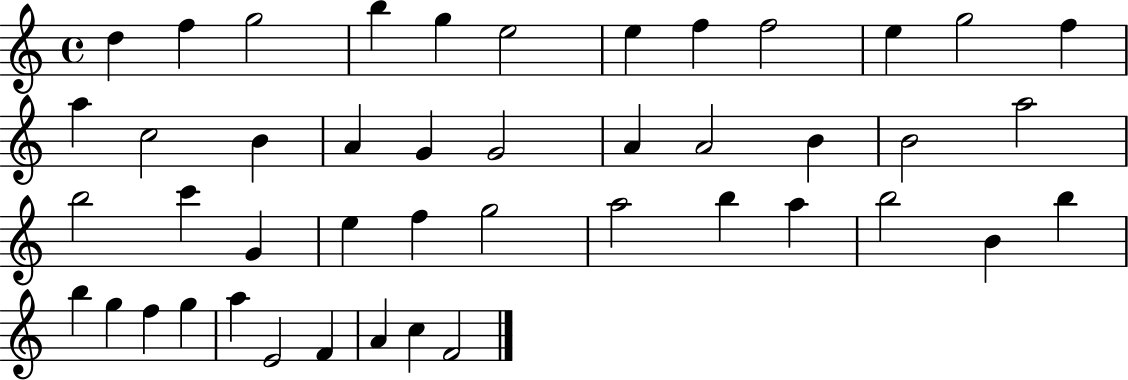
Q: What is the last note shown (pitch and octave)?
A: F4